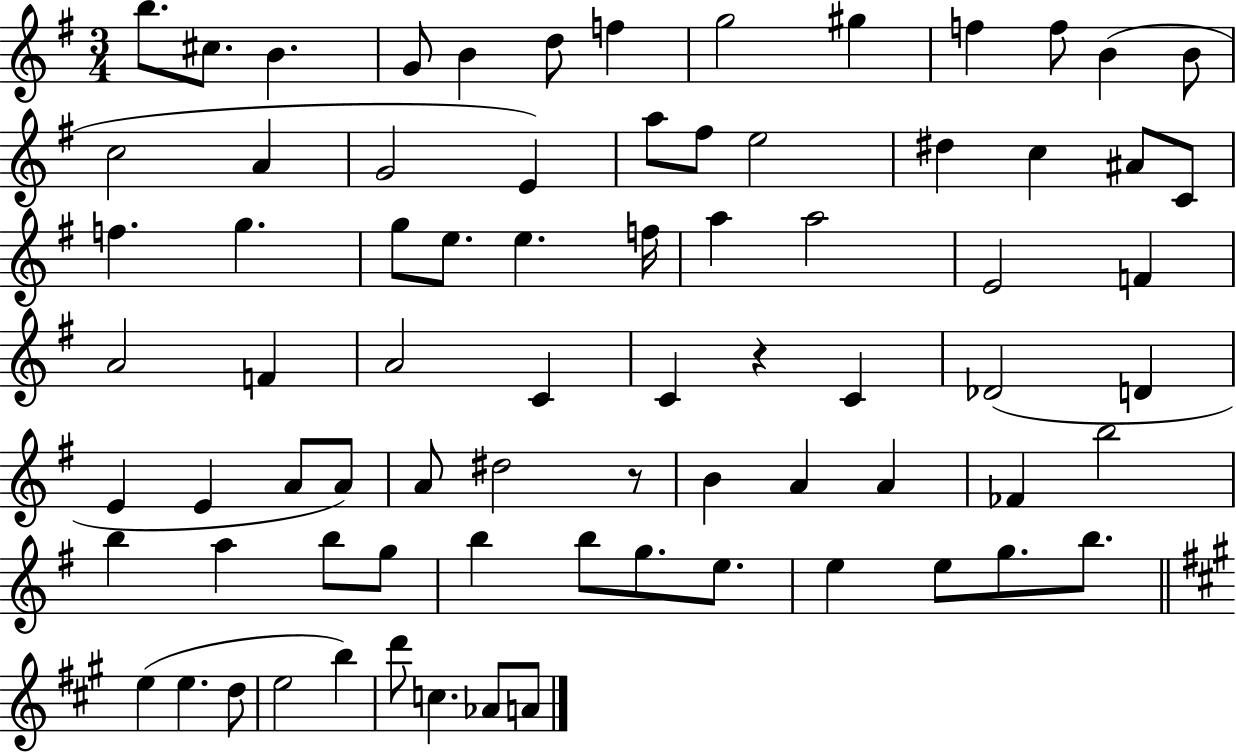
{
  \clef treble
  \numericTimeSignature
  \time 3/4
  \key g \major
  b''8. cis''8. b'4. | g'8 b'4 d''8 f''4 | g''2 gis''4 | f''4 f''8 b'4( b'8 | \break c''2 a'4 | g'2 e'4) | a''8 fis''8 e''2 | dis''4 c''4 ais'8 c'8 | \break f''4. g''4. | g''8 e''8. e''4. f''16 | a''4 a''2 | e'2 f'4 | \break a'2 f'4 | a'2 c'4 | c'4 r4 c'4 | des'2( d'4 | \break e'4 e'4 a'8 a'8) | a'8 dis''2 r8 | b'4 a'4 a'4 | fes'4 b''2 | \break b''4 a''4 b''8 g''8 | b''4 b''8 g''8. e''8. | e''4 e''8 g''8. b''8. | \bar "||" \break \key a \major e''4( e''4. d''8 | e''2 b''4) | d'''8 c''4. aes'8 a'8 | \bar "|."
}